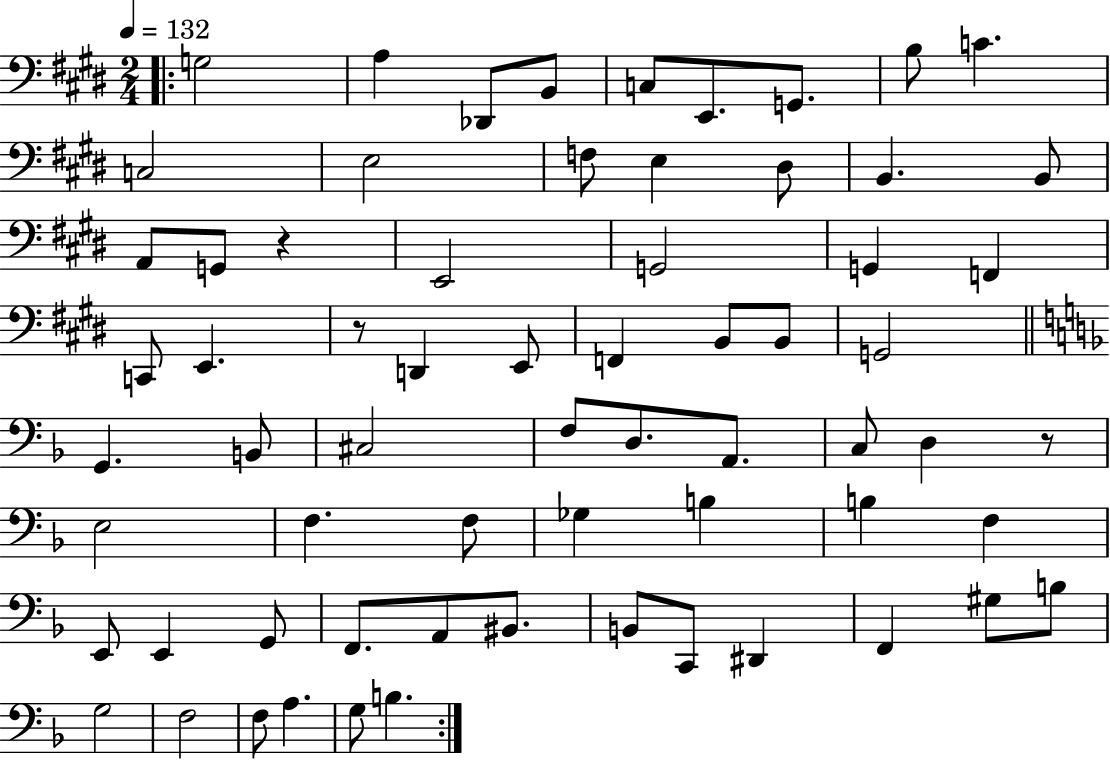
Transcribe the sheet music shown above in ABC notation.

X:1
T:
M:2/4
L:1/8
Q:1/4=132
K:E clef=bass
|: =G,4 | A,2 _D,, B,, | =C, E,,3/2 =G,,3/2 | B, =C3 |
=C,4 | E,4 | =F, E,2 D, | B,,3 B,, |
A,, =G,, z2 | E,,4 | =G,,4 | =G,,2 =F,,2 |
=C,, E,,3 | z =D,,2 E,, | =F,,2 B,, B,, | =G,,4 ||
K:F clef=bass
G,,3 =B,, | ^C,4 | F, D,3/2 A,,3/2 | C, D,2 z |
E,4 | F,3 F, | _G,2 =B,2 | =B,2 F,2 |
E,, E,,2 G,, | F,,3/2 A,, ^B,,3/2 | =B,, C,, ^D,,2 | F,,2 ^G, =B, |
G,4 | F,4 | F, A,3 | G, =B,3 :|